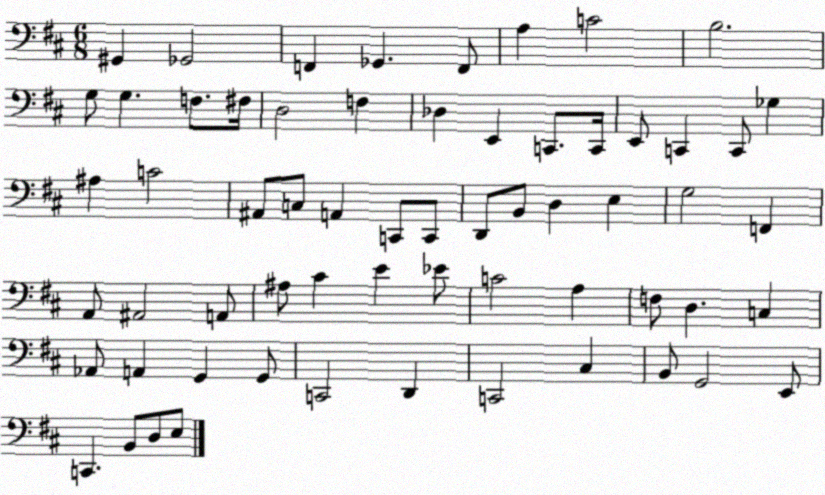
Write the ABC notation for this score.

X:1
T:
M:6/8
L:1/8
K:D clef=bass
^G,,2 _G,,4 | =F,,2 _G,,3 =F,, | A,2 =C4 | B,6 |
G, G,3 =F,3/2 ^F,/2 | D,4 =F,2 | _D,2 E,,2 =C,,3/2 =C,,/2 | E,, =C,,2 =C,, _G,2 |
^A,2 =C4 | ^A,, =C, =A,,2 =C,, =C,, | D,, B,, D,2 E,2 | G,4 =F,,2 |
A,, ^A,,4 =A,, | ^A, C2 E2 _E | =C4 A,2 | =F, D,3 =C,2 |
_A,, =A,,2 G,,2 G,, | =C,,4 D,,2 | =C,,4 ^C,2 | B,, G,,4 E,, |
=C,,3 B,, D, E, |]